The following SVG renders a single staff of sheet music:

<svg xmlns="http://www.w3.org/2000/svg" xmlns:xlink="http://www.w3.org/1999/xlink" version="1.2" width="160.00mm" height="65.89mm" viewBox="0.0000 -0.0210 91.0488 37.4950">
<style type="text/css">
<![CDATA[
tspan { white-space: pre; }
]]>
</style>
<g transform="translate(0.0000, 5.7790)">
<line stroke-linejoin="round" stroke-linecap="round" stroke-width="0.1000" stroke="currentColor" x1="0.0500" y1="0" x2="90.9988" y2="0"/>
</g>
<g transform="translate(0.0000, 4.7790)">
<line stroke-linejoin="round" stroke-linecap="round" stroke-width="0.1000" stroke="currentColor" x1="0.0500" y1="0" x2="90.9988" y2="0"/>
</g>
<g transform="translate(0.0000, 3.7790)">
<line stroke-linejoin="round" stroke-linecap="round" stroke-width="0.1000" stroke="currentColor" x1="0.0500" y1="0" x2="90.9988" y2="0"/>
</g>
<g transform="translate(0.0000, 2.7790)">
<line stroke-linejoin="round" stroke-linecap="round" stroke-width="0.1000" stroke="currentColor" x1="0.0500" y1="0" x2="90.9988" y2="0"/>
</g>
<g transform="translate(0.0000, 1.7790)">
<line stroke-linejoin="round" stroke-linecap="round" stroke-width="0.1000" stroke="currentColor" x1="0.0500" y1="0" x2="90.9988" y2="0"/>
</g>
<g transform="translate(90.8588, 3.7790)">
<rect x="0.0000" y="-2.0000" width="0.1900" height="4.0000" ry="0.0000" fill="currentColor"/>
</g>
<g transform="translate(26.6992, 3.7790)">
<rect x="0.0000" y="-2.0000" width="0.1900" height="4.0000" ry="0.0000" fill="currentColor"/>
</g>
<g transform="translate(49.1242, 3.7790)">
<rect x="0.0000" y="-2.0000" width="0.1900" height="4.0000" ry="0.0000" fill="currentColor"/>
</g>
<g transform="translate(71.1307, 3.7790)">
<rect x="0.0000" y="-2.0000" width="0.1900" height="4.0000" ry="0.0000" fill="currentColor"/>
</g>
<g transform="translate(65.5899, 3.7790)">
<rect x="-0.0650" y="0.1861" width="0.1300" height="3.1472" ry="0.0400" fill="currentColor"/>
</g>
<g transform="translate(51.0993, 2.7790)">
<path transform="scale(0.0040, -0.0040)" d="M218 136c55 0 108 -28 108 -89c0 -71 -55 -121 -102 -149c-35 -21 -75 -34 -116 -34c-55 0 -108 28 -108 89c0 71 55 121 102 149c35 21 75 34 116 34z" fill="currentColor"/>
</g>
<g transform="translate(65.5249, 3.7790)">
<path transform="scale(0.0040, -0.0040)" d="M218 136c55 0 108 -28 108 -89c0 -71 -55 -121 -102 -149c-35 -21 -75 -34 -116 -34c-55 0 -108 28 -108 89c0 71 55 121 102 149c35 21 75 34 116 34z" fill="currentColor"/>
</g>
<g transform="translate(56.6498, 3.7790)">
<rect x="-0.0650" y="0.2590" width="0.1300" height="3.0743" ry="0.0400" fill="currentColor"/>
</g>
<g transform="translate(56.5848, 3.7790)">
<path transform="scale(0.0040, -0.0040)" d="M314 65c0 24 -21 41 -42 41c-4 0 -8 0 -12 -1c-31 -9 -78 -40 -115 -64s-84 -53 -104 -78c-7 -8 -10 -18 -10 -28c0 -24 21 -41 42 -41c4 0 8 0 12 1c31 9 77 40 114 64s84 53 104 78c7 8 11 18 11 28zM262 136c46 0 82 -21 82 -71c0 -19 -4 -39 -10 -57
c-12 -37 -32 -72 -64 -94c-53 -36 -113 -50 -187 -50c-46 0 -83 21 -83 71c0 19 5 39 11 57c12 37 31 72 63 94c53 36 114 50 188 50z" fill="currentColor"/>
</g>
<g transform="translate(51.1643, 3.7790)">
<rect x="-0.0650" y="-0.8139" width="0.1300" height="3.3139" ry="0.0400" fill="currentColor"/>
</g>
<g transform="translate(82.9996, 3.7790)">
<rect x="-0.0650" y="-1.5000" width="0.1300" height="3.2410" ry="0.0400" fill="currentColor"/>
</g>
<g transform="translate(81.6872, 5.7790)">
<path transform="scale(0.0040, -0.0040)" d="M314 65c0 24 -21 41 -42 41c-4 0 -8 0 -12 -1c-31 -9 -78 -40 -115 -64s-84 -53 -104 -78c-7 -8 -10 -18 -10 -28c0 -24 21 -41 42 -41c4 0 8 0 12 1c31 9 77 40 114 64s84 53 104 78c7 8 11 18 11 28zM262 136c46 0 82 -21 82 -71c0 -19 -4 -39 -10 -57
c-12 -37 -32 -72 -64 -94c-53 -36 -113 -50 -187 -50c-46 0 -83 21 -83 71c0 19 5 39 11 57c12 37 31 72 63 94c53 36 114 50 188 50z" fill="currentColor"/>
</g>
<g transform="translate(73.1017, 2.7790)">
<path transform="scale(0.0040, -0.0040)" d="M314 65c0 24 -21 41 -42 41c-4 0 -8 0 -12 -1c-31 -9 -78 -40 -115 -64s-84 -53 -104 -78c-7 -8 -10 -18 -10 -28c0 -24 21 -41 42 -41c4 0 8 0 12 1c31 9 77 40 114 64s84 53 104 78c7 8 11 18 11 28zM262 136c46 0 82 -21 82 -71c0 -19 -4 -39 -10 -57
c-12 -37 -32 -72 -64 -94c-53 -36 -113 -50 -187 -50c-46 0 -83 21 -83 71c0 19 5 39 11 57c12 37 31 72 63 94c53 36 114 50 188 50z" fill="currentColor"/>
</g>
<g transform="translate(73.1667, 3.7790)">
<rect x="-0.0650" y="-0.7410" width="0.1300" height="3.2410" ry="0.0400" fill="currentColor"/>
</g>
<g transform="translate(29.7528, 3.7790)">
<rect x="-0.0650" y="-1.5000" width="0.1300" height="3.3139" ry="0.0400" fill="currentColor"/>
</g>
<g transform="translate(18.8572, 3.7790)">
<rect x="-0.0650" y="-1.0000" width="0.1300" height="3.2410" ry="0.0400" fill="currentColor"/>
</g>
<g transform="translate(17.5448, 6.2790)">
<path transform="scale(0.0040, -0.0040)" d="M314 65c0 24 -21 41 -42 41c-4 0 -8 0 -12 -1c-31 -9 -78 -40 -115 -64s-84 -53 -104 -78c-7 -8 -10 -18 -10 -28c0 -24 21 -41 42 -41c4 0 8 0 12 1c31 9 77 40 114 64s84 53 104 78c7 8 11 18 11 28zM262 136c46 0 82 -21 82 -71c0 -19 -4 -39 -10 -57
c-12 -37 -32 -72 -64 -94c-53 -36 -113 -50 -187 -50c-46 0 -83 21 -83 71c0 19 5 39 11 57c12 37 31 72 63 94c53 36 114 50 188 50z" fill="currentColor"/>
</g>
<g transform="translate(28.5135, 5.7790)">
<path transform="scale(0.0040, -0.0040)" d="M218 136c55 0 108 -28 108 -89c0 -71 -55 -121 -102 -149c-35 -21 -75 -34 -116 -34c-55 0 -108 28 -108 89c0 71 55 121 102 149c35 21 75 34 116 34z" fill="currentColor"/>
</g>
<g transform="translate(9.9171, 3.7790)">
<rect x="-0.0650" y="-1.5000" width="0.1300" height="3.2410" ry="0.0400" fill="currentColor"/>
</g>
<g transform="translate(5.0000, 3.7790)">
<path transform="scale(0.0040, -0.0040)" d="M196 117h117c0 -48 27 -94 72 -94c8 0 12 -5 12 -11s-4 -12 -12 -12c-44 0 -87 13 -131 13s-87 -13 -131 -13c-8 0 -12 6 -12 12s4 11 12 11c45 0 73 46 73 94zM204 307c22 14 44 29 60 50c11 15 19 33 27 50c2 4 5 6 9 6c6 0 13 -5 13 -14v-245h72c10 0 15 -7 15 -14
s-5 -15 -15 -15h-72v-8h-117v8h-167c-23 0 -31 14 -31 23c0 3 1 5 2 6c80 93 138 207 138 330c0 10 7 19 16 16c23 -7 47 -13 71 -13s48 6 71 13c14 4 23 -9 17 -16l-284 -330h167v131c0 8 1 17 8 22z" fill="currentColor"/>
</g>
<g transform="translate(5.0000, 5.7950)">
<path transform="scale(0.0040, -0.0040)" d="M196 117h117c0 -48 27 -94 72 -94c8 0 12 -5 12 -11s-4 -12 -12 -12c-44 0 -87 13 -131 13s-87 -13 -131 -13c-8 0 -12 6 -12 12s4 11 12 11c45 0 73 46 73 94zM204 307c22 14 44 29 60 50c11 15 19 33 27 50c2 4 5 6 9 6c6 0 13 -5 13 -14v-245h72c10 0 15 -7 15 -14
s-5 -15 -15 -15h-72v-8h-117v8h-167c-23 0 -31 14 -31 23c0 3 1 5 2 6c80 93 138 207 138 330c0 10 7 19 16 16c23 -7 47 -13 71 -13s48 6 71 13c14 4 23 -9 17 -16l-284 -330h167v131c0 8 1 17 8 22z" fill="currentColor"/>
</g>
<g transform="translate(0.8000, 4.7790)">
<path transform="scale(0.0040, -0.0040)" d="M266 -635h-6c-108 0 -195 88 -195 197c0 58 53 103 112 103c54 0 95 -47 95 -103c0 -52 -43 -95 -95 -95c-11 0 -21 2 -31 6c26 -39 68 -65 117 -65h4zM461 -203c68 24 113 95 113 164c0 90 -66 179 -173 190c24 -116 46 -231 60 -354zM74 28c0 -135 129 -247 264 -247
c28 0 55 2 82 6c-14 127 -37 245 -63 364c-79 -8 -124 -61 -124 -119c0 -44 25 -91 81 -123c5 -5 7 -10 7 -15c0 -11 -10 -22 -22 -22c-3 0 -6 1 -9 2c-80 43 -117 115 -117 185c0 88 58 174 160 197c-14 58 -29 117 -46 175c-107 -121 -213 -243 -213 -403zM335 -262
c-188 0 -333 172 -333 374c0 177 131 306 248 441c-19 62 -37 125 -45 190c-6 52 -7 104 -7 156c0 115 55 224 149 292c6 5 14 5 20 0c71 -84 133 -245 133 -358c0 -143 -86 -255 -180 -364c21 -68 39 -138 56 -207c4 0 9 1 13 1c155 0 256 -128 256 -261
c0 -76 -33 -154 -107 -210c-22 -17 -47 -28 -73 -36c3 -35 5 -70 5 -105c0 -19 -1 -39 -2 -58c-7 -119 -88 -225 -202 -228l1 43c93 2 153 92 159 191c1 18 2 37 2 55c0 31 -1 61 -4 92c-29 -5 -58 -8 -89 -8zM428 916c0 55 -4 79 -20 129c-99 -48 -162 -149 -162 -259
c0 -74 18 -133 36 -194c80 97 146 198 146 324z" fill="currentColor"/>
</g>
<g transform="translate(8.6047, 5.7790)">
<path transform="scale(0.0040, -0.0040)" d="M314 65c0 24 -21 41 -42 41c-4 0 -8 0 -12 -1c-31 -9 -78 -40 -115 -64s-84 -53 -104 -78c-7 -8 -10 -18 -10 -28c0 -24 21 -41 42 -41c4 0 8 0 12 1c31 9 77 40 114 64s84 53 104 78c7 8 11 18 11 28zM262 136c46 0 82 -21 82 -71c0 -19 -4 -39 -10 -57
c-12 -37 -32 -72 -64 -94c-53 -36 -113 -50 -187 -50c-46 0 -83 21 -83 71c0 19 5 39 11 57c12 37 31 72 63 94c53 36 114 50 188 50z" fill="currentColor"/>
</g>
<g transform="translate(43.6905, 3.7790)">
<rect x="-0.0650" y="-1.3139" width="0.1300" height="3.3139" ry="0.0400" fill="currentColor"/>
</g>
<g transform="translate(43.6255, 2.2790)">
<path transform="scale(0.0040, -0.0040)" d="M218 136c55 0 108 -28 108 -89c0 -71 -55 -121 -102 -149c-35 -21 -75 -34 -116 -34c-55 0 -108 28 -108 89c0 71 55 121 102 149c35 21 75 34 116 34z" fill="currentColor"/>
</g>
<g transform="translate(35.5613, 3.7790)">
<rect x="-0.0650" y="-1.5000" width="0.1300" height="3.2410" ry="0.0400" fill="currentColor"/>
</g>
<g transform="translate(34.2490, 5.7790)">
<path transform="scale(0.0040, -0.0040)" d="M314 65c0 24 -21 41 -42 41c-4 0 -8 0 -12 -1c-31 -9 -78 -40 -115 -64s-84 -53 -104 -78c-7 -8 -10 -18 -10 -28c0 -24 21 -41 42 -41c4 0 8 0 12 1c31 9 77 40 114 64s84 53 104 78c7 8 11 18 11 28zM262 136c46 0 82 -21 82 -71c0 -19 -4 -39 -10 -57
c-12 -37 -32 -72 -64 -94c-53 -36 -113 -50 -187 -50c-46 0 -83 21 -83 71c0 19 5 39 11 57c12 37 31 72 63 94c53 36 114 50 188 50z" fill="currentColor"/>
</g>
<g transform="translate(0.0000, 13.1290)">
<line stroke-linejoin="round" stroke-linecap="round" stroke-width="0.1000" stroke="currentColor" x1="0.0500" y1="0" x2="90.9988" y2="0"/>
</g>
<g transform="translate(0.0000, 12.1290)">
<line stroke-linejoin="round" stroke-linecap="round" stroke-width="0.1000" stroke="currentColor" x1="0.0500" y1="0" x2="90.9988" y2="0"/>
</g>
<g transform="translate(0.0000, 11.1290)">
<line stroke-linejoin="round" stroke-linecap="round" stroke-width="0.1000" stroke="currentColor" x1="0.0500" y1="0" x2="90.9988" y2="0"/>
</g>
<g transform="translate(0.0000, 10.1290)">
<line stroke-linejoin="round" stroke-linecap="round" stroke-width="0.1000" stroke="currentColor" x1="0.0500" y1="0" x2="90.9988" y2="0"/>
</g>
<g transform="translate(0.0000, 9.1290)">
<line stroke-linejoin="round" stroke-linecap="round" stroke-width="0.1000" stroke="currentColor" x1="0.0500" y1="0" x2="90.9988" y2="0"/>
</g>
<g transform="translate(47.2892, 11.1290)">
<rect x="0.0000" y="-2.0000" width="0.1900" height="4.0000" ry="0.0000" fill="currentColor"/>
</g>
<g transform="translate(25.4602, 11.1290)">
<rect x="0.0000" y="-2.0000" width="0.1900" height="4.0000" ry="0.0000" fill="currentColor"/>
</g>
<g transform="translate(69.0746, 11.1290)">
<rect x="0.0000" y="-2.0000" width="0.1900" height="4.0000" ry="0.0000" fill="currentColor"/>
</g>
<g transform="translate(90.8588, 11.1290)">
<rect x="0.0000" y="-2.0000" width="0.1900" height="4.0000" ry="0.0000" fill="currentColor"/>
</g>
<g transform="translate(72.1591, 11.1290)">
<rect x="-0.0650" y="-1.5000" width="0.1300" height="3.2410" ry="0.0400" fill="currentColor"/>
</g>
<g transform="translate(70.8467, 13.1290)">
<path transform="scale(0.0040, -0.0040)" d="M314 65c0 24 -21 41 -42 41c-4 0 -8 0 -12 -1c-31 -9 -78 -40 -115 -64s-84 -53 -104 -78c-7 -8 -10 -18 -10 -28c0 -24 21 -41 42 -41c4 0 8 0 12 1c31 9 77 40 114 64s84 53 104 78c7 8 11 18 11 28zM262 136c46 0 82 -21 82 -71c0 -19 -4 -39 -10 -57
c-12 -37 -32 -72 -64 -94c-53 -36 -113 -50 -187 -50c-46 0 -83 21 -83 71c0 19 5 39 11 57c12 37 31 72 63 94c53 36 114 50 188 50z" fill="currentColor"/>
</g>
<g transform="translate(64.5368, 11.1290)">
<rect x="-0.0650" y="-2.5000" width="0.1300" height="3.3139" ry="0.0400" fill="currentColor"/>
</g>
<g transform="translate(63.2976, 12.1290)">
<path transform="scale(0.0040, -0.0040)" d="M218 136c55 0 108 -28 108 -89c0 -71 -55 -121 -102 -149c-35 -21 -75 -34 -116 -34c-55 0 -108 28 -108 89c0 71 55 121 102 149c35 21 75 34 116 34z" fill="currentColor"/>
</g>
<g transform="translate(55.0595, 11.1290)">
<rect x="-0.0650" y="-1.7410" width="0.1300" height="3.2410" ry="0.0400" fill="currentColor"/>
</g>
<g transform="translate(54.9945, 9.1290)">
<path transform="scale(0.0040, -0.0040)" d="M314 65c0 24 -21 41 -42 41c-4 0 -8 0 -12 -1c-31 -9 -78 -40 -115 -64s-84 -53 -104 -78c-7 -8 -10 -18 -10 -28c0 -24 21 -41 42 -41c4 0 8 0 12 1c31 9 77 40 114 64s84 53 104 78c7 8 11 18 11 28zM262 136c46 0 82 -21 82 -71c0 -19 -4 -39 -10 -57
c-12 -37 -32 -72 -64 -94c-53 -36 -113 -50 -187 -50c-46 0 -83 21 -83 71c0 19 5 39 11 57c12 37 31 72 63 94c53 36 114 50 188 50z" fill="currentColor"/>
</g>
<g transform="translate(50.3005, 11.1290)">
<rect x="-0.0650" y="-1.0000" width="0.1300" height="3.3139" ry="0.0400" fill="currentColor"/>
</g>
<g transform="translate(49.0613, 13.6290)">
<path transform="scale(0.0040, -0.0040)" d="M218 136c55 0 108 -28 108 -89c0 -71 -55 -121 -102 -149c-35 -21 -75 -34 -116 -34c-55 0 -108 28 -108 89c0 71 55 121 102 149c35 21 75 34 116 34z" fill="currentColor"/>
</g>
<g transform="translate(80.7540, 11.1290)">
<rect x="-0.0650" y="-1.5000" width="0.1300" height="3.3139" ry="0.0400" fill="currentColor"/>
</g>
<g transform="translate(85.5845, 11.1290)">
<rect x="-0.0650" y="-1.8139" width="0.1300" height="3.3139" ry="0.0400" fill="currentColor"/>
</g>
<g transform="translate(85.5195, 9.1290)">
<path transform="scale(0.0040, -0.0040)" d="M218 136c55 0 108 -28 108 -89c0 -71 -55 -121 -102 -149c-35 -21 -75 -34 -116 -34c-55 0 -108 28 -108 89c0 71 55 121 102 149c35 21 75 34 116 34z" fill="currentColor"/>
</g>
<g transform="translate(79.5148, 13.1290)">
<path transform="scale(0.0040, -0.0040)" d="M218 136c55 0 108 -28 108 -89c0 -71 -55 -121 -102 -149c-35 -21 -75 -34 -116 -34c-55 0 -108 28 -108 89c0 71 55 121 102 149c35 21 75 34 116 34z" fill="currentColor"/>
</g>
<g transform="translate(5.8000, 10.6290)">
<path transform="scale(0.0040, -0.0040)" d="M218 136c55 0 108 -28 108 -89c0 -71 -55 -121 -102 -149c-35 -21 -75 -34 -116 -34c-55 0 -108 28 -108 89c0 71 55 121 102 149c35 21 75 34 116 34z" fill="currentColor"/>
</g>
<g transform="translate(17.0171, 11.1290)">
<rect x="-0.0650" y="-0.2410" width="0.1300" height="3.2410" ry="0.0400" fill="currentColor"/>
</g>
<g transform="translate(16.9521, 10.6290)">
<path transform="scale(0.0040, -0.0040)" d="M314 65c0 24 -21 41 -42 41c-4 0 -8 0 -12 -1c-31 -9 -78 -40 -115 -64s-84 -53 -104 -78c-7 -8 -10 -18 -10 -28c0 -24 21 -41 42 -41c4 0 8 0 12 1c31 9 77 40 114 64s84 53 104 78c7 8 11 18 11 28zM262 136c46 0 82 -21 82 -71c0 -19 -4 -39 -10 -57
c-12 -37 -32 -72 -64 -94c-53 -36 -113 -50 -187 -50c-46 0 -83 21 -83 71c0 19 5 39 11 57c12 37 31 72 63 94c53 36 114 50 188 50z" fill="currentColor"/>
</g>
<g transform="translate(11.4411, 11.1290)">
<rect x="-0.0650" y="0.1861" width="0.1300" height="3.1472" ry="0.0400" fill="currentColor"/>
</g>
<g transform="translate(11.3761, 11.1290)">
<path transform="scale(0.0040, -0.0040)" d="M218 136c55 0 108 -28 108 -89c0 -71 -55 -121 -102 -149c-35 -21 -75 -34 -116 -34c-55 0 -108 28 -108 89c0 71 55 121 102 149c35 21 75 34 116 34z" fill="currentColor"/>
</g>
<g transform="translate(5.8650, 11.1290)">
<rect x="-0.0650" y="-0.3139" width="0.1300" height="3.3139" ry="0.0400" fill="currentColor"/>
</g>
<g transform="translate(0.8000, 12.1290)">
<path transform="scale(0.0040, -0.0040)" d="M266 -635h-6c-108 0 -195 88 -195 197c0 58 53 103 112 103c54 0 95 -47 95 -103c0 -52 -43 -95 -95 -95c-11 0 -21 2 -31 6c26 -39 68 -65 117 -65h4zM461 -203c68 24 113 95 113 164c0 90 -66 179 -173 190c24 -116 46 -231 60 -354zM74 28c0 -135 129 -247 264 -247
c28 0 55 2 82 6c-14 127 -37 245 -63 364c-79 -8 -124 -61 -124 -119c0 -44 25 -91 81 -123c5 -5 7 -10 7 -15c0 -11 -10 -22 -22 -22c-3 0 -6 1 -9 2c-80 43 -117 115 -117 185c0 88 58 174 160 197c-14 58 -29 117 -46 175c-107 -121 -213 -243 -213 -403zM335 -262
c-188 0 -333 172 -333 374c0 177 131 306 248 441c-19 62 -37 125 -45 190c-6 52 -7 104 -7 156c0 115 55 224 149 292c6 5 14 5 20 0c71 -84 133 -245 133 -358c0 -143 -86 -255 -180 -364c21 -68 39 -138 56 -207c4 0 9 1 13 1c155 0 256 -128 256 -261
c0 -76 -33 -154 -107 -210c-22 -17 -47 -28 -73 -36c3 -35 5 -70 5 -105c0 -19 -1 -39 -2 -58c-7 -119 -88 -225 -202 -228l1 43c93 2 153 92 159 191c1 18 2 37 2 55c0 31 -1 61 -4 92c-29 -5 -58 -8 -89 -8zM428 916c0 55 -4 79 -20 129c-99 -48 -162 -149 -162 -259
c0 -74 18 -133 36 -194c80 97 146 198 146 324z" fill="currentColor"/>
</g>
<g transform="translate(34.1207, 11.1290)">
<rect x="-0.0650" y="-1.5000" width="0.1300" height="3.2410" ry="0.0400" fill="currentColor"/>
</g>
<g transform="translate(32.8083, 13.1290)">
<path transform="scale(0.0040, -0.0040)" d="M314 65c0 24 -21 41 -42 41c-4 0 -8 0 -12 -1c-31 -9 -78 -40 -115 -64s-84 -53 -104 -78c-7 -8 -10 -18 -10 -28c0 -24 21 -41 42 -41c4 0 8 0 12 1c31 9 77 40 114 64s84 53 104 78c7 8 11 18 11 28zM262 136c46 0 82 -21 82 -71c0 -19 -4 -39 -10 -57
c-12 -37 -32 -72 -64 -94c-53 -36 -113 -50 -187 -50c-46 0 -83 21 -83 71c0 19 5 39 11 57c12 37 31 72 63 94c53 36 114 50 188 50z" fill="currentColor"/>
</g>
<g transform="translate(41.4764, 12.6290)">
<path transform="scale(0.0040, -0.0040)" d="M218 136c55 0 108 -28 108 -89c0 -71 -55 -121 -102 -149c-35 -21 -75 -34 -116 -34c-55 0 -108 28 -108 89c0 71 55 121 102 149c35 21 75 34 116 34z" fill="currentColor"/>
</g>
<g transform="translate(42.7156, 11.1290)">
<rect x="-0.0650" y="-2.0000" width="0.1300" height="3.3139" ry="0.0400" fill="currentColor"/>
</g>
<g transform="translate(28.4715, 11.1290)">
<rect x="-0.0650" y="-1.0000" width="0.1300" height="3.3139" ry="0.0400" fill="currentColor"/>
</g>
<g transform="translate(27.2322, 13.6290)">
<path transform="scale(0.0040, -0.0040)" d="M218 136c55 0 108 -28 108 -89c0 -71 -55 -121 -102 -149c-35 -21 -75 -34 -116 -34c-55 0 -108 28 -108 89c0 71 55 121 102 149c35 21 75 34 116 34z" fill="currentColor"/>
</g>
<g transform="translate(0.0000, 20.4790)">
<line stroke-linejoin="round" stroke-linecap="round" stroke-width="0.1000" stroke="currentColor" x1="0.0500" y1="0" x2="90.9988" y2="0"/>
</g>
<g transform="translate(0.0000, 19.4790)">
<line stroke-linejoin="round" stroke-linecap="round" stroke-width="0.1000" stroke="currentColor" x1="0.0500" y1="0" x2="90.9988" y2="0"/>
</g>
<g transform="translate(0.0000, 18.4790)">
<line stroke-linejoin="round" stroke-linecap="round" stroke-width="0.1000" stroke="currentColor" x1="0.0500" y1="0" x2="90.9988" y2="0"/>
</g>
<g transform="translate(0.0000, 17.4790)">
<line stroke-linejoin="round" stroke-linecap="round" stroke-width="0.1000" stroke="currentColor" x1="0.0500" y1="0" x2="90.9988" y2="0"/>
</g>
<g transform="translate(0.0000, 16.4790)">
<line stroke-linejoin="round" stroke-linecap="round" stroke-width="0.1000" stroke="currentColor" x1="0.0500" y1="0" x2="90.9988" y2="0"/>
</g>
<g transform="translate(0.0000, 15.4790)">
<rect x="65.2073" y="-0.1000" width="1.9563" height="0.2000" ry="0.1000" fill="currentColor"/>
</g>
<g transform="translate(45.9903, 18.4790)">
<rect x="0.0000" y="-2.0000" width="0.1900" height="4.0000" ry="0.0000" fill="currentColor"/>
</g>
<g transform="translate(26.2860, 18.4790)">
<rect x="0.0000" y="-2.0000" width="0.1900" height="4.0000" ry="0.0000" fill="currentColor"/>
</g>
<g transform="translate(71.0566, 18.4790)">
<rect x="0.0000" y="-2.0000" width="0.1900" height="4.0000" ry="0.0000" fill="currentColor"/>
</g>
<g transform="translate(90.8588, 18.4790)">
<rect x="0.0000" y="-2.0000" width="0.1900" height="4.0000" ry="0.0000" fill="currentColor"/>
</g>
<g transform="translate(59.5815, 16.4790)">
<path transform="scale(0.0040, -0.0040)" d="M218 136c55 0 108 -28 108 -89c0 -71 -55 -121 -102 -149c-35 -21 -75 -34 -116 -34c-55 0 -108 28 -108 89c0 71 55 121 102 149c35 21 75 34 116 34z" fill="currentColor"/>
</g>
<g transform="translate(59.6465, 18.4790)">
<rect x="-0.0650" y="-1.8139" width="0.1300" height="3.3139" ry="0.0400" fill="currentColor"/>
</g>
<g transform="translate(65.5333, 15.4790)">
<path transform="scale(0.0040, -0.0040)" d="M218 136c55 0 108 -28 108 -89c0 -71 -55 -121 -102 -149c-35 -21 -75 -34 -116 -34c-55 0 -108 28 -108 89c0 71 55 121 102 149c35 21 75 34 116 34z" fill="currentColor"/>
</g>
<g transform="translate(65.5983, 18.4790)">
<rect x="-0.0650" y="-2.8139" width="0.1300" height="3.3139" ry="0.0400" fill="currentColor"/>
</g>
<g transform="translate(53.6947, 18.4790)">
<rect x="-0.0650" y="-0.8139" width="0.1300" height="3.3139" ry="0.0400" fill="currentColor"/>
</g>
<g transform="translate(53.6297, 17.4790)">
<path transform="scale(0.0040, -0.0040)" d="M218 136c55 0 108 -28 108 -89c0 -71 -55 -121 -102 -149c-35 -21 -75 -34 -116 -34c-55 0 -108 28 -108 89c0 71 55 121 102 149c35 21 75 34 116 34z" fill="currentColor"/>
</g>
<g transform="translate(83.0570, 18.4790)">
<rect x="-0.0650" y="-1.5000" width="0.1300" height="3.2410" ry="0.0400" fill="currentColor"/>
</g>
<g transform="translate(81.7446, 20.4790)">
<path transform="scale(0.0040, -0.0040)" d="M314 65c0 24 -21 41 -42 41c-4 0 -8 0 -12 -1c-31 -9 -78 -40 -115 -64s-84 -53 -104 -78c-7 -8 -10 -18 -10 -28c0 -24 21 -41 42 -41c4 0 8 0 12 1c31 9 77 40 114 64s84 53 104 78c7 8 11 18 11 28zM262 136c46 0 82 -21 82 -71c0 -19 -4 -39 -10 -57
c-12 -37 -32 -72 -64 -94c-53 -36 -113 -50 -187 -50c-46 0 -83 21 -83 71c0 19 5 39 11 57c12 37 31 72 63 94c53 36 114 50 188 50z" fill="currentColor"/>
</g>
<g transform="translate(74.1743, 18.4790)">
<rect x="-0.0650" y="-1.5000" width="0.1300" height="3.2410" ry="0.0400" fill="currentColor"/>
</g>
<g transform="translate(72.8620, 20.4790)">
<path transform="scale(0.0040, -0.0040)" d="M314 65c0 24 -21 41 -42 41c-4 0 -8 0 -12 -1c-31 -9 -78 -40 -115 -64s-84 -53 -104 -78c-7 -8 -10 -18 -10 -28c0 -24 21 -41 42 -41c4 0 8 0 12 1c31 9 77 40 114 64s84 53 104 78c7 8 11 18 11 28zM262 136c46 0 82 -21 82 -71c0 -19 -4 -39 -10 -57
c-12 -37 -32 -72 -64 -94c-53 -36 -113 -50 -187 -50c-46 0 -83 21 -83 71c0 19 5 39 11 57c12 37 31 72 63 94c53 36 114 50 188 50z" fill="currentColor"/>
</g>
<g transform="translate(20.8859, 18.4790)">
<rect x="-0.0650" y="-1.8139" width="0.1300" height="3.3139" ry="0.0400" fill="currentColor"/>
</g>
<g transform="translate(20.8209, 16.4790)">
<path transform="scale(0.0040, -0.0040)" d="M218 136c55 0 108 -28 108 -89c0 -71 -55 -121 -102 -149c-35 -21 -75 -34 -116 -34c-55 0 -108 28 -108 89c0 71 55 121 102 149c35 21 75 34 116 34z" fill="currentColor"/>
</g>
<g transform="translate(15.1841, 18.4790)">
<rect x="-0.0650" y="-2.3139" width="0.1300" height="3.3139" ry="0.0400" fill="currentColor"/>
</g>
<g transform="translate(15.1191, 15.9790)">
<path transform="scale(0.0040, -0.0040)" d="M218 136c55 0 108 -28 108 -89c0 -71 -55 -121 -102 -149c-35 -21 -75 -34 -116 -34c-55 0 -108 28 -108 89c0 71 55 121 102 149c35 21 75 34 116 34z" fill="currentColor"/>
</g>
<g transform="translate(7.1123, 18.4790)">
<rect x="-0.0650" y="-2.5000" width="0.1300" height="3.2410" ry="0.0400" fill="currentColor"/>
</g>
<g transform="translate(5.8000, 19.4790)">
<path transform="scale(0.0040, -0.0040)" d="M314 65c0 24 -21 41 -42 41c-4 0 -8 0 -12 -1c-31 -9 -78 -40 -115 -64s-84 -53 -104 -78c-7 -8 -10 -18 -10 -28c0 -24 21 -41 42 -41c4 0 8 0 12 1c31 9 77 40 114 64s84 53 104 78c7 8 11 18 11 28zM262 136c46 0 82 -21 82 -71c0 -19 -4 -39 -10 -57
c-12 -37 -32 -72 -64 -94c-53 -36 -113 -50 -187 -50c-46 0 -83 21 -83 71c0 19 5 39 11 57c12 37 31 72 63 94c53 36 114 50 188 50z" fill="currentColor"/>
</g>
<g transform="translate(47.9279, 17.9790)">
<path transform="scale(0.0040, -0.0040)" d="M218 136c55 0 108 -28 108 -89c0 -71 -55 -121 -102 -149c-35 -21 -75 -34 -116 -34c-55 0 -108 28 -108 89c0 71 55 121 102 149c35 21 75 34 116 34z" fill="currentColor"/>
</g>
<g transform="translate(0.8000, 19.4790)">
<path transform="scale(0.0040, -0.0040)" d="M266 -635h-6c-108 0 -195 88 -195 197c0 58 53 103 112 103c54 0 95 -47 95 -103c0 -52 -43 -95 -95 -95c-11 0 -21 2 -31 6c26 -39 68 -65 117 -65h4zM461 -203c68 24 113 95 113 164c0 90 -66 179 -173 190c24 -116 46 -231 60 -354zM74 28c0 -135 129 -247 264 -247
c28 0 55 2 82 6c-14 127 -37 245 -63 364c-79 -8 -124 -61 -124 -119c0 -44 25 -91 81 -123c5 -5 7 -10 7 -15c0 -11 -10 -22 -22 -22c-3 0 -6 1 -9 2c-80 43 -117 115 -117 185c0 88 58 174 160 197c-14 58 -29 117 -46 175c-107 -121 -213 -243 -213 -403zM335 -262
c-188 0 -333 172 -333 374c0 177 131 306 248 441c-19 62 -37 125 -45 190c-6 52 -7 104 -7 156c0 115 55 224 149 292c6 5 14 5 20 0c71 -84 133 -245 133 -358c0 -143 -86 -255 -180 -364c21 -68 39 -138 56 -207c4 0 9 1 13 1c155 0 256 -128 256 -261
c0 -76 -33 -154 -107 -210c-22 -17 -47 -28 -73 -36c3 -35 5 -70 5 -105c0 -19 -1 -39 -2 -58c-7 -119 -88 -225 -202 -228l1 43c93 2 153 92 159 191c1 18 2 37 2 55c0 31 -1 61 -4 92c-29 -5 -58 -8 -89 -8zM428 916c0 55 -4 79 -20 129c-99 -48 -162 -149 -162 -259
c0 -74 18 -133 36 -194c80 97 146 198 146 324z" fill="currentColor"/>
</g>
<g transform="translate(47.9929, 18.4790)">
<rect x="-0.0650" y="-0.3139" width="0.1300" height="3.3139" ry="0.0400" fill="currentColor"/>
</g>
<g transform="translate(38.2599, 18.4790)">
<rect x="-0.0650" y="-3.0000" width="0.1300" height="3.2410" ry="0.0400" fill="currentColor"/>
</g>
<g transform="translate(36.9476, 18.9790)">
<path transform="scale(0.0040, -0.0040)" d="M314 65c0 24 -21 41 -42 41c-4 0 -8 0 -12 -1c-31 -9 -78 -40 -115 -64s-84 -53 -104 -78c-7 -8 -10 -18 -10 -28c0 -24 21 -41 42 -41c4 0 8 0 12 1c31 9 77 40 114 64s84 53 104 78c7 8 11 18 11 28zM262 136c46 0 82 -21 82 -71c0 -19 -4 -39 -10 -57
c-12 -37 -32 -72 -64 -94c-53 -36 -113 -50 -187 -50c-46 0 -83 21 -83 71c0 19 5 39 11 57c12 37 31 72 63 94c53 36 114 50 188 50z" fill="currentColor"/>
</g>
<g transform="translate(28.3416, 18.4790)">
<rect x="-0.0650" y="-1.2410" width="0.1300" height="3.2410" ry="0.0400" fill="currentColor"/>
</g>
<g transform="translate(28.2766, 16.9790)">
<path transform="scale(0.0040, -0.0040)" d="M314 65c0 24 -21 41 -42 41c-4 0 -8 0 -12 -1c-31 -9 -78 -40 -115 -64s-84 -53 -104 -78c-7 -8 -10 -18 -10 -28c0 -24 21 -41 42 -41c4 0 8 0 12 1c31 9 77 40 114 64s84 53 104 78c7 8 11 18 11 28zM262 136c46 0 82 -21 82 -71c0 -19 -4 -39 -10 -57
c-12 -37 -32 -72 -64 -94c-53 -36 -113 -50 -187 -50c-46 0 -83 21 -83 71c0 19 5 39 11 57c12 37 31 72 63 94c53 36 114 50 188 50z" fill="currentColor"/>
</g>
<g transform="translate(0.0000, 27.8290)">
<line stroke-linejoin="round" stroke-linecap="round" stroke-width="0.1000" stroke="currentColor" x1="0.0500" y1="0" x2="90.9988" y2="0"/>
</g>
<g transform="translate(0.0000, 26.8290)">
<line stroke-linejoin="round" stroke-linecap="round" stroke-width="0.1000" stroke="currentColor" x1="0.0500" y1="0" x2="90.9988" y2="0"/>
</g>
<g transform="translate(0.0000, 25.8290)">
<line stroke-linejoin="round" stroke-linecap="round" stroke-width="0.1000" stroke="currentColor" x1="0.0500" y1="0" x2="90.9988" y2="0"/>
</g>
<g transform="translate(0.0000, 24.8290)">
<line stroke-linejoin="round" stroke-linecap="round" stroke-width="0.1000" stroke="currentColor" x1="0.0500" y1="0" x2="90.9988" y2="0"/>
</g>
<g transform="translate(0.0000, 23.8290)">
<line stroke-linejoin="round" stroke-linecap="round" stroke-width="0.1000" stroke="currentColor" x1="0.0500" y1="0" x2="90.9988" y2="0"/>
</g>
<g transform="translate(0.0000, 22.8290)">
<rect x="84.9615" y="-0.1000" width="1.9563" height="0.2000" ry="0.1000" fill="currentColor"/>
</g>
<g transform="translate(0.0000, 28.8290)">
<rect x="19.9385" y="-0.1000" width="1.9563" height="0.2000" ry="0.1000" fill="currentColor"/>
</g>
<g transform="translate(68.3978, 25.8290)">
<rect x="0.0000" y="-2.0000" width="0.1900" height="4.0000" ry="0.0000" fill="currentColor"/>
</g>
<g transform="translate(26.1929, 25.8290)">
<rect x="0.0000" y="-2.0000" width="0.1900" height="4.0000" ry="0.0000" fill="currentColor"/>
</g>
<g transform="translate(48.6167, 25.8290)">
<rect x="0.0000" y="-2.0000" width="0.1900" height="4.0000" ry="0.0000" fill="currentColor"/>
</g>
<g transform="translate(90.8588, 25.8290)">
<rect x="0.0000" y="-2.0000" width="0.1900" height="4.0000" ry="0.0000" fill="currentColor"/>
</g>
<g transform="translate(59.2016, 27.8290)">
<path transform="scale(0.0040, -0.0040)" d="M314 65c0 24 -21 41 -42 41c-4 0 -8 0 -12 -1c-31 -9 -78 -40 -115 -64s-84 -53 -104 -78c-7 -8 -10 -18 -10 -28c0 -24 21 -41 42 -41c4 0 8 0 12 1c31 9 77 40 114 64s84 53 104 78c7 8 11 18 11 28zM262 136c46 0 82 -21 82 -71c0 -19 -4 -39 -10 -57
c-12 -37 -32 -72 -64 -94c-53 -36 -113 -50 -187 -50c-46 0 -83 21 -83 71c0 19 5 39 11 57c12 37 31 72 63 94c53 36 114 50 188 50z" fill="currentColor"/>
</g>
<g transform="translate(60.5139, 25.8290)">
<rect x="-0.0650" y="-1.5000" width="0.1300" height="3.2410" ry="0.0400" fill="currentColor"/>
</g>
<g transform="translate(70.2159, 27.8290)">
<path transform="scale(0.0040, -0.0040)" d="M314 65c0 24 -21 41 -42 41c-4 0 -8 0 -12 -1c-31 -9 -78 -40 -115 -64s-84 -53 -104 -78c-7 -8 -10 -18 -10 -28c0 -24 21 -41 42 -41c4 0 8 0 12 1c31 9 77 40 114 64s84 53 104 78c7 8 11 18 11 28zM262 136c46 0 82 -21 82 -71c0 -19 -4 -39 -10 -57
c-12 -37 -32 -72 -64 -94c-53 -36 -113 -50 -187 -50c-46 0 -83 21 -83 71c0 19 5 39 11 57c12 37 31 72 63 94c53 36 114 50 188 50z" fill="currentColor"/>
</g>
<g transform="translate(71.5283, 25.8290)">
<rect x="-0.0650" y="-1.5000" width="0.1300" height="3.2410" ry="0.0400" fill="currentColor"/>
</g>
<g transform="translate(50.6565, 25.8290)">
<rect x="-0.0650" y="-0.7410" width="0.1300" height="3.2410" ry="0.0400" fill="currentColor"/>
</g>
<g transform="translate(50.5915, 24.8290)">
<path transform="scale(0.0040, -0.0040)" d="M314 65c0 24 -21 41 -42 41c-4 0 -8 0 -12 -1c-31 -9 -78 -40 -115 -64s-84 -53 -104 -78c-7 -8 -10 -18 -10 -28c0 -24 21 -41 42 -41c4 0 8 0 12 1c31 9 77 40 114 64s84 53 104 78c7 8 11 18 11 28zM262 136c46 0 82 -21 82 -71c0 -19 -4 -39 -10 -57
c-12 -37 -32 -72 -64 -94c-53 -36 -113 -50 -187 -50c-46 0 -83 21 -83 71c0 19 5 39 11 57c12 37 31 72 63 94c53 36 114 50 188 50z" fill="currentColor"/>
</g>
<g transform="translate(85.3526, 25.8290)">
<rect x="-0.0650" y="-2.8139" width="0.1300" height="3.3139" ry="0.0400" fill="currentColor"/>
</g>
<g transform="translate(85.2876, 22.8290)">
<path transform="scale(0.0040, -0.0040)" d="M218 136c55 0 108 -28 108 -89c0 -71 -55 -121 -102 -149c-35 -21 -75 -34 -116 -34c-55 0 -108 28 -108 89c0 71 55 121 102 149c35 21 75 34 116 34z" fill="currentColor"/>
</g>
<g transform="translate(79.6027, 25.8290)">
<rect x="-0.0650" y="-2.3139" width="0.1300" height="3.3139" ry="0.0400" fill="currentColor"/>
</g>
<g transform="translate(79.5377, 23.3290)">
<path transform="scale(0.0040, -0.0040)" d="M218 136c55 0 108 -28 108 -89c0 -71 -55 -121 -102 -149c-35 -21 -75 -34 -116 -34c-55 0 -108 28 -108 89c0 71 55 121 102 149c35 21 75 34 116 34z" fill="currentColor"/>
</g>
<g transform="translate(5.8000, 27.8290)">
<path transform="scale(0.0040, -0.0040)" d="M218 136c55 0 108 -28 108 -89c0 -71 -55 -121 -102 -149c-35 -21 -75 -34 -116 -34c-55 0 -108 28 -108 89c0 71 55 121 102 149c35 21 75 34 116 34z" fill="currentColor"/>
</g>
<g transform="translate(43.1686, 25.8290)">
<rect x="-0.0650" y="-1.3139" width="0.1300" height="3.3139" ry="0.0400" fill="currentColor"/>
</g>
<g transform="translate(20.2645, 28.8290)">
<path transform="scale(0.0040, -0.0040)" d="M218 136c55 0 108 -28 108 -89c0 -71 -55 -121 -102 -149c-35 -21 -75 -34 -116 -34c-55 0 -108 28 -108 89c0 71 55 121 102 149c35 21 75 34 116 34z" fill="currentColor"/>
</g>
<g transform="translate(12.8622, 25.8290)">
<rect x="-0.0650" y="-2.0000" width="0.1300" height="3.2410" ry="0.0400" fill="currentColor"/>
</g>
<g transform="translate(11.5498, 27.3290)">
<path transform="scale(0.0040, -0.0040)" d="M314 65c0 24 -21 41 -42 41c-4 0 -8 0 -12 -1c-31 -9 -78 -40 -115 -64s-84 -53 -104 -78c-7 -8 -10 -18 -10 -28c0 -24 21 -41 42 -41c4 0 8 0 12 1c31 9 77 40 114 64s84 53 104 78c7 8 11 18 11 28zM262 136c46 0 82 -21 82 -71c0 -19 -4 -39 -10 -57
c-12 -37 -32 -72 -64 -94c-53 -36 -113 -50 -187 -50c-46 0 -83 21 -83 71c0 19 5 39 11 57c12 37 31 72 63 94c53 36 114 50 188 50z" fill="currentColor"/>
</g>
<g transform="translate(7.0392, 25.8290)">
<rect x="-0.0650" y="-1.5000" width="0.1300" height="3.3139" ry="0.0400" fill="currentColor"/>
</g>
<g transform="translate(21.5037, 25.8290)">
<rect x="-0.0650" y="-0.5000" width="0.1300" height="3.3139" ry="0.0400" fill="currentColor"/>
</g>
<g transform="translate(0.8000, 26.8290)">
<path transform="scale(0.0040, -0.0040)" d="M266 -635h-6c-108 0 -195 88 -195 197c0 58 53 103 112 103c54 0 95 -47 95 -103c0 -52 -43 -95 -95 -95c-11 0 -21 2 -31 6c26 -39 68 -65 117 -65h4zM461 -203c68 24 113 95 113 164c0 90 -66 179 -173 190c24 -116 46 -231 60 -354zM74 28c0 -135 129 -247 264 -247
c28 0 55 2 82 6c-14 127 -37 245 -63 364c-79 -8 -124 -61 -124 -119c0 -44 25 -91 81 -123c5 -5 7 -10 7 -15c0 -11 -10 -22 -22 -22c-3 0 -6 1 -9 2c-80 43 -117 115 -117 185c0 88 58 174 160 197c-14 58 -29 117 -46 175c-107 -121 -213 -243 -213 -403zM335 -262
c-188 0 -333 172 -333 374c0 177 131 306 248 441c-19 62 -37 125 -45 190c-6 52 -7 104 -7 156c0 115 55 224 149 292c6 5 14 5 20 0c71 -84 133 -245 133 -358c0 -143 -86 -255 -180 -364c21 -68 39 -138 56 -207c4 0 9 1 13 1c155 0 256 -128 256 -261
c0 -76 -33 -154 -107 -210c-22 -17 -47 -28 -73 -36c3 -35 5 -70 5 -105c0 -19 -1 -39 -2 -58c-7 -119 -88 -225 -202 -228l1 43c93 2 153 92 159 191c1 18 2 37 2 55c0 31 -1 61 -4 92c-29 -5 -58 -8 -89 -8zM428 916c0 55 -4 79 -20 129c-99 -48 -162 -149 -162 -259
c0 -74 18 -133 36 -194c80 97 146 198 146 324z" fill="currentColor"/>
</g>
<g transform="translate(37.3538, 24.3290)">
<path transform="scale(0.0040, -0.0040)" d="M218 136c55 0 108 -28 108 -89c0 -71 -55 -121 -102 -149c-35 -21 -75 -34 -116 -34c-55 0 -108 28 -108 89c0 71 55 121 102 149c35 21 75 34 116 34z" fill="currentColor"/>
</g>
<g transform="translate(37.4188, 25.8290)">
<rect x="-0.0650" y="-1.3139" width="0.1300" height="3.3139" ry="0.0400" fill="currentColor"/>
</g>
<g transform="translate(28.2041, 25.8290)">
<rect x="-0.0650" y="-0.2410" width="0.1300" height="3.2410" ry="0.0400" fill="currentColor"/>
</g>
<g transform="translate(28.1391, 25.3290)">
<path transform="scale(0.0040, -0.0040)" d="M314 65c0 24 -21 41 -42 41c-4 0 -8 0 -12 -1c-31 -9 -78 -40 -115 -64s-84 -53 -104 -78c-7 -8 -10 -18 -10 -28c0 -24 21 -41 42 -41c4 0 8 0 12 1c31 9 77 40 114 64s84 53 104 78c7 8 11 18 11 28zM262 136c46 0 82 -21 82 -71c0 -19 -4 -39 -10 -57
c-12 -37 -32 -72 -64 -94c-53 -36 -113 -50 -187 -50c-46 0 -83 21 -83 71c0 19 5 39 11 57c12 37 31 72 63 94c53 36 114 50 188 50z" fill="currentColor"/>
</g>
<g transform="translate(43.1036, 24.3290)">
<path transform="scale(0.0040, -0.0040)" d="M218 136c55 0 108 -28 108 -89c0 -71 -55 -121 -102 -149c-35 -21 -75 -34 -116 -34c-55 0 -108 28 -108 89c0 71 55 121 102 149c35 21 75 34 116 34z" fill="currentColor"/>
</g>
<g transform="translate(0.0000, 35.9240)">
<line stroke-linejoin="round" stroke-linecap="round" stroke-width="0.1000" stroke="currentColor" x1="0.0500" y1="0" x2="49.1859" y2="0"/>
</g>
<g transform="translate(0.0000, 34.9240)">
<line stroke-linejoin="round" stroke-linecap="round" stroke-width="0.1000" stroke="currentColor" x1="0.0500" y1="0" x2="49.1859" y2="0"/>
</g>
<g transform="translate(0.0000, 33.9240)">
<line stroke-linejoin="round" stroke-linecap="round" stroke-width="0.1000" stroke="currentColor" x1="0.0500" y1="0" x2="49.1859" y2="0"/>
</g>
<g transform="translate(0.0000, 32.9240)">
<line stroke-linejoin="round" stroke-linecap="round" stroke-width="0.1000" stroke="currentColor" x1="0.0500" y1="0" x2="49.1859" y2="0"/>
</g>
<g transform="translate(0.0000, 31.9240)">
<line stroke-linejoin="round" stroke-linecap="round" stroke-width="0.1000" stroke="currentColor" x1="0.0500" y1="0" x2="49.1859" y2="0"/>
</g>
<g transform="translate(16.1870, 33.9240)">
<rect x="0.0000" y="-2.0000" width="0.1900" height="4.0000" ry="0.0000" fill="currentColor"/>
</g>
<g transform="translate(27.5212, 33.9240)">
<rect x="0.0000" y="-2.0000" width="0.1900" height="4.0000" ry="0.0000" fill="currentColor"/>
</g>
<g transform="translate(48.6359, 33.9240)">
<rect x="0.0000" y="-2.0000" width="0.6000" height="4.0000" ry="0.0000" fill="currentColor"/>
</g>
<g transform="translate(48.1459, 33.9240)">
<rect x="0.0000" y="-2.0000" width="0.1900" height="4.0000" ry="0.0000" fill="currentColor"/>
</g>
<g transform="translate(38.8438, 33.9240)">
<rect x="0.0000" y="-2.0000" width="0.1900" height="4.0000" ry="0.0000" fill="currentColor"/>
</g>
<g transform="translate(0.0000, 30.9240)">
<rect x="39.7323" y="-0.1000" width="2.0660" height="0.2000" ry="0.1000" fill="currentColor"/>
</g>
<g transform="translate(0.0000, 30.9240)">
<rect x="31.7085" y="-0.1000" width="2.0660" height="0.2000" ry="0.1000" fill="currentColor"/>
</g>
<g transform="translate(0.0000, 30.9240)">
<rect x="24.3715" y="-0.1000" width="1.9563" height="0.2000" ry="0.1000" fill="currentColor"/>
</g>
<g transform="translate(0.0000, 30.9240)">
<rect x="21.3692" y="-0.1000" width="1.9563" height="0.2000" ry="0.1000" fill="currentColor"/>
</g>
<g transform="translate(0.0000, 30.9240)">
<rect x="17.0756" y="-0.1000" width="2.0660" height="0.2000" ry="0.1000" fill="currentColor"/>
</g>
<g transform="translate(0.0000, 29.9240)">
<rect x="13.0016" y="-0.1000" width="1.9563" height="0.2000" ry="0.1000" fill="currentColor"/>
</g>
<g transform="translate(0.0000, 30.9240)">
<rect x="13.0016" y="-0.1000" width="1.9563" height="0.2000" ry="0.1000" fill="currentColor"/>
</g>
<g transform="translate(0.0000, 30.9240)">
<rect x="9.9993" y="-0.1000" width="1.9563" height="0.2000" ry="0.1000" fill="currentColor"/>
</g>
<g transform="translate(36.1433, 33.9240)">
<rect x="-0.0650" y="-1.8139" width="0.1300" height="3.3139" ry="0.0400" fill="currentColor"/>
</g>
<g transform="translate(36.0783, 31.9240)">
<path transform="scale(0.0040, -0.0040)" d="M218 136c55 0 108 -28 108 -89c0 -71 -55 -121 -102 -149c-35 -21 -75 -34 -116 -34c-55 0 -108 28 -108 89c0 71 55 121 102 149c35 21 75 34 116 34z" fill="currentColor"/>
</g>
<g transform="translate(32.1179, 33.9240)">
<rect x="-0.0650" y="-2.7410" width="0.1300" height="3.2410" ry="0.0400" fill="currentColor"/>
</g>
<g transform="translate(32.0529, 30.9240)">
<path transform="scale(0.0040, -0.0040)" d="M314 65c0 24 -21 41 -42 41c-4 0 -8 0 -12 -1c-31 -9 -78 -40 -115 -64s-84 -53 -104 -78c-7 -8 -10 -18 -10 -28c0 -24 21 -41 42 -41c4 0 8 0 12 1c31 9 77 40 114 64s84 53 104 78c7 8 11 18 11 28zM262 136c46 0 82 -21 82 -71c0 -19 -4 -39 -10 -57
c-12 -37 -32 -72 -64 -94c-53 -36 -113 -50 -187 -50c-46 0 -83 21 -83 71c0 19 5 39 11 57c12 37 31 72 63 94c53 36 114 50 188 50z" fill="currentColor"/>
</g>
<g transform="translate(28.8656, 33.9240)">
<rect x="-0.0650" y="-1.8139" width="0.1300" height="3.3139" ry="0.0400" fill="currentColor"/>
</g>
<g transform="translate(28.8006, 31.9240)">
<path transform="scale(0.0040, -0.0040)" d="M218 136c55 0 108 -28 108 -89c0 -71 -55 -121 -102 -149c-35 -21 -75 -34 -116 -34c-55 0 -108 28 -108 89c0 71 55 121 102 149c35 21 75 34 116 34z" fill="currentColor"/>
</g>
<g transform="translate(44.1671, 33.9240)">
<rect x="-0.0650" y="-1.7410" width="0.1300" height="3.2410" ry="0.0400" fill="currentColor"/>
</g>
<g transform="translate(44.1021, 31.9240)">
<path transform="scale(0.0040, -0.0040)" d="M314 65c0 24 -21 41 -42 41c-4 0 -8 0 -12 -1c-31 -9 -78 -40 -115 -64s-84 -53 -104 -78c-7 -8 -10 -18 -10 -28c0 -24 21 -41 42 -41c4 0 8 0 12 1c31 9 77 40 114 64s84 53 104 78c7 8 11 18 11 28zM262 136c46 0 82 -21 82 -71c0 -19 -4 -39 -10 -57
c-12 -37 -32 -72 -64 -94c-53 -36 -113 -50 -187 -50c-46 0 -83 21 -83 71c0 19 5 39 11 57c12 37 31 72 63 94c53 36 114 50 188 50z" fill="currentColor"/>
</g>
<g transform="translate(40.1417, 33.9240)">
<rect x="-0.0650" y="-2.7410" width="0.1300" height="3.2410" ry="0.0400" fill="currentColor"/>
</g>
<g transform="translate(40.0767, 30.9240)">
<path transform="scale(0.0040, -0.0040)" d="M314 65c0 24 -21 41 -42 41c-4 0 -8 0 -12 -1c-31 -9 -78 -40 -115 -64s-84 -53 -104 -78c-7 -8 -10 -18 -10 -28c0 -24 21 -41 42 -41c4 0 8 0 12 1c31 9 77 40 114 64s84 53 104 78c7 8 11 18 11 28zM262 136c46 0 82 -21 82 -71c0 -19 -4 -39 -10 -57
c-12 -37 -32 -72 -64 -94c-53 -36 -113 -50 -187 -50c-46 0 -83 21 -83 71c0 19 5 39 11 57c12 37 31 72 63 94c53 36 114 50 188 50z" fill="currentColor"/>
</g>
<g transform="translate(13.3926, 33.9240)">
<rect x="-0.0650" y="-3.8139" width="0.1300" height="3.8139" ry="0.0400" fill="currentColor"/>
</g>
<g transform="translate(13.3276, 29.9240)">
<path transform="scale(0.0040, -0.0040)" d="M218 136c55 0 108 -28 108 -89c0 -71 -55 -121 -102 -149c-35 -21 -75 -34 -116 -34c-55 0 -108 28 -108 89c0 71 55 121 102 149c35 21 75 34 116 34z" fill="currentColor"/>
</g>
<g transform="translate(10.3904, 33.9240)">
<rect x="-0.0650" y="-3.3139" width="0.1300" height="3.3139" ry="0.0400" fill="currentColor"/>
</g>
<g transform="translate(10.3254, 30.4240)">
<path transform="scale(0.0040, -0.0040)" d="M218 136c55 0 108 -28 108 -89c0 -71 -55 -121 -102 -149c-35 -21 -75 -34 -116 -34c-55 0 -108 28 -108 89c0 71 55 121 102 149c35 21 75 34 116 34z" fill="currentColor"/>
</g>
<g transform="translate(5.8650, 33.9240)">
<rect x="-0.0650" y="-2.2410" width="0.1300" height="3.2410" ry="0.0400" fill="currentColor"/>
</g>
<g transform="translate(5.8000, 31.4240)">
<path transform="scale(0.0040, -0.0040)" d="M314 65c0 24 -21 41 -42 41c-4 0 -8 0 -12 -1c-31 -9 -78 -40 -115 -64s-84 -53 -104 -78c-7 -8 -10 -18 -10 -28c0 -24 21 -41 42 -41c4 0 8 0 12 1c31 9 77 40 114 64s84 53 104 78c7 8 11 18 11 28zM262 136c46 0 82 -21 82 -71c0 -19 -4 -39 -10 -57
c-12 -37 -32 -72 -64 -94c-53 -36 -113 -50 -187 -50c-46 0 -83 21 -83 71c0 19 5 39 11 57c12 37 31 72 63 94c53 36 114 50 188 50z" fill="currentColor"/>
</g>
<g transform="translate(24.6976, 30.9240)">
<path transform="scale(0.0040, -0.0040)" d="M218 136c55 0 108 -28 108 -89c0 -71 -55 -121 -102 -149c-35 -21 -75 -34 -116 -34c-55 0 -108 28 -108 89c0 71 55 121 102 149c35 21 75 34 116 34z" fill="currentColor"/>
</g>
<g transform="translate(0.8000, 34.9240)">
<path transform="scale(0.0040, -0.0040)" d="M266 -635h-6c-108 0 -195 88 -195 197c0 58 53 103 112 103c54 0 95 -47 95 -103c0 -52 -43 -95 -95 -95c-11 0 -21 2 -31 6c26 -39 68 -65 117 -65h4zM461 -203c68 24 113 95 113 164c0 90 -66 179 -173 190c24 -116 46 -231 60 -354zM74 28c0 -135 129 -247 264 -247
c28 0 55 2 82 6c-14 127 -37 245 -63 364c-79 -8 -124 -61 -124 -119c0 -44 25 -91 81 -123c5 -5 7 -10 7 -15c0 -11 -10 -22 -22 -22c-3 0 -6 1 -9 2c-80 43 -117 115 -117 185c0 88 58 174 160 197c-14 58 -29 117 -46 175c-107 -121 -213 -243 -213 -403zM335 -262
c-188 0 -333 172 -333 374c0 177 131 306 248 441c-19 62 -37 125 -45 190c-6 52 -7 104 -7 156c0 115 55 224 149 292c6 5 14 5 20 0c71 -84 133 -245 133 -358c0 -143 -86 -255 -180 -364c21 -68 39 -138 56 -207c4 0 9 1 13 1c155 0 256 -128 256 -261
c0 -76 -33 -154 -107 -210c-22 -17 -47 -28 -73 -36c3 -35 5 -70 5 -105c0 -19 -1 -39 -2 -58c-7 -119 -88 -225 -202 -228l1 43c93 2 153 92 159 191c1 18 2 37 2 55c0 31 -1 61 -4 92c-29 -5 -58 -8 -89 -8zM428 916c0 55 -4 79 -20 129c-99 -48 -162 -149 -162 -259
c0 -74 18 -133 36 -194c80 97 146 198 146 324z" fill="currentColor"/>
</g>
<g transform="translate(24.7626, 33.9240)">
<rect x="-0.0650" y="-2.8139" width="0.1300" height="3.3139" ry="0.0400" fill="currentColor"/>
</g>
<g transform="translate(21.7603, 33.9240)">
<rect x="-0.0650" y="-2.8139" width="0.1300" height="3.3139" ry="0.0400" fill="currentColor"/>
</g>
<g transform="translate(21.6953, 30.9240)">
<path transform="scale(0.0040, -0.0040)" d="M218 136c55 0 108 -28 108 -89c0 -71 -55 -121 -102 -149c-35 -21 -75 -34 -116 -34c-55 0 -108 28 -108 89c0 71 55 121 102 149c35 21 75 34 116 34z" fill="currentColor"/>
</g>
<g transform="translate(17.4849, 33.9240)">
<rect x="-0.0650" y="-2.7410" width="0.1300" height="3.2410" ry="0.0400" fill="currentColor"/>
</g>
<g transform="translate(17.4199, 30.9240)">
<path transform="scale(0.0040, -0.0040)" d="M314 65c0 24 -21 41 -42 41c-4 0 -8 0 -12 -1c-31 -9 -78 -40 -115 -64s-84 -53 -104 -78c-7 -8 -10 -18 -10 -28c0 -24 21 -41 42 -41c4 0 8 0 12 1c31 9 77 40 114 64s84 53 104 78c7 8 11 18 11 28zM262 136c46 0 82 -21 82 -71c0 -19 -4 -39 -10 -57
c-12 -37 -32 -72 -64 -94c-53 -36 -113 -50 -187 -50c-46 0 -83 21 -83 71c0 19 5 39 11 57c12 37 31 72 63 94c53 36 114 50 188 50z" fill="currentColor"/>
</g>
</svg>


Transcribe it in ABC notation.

X:1
T:
M:4/4
L:1/8
K:C
E4 D4 | E2 E4 e2 | d2 B4 B2 | d4 E4 |
c2 B2 c4 | D2 E4 F2 | D2 f4 G2 | E4 E2 f2 |
G4 g2 f2 | e4 A4 | c2 d2 f2 a2 | E4 E4 |
E2 F4 C2 | c4 e2 e2 | d4 E4 | E4 g2 a2 |
g4 b2 c'2 | a4 a2 a2 | f2 a4 f2 | a4 f4 |]